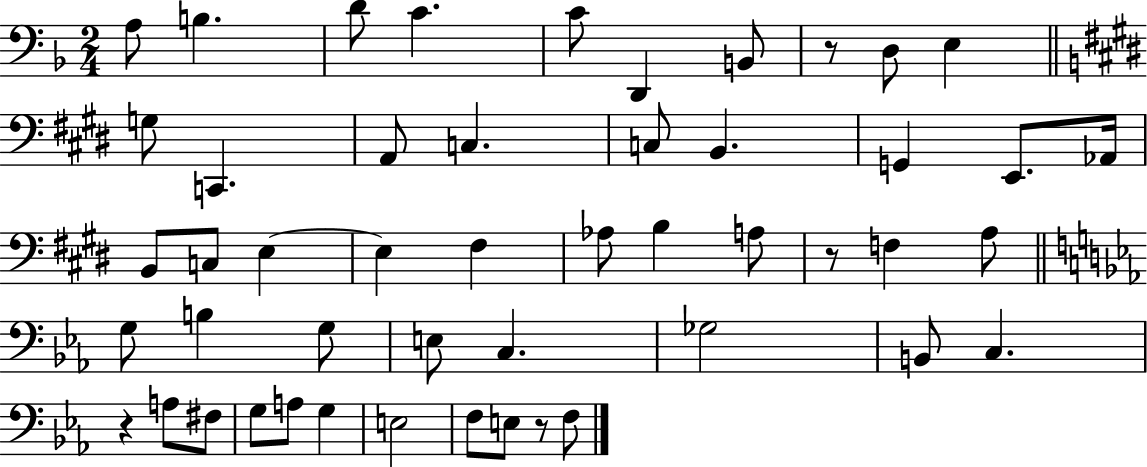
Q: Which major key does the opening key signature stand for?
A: F major